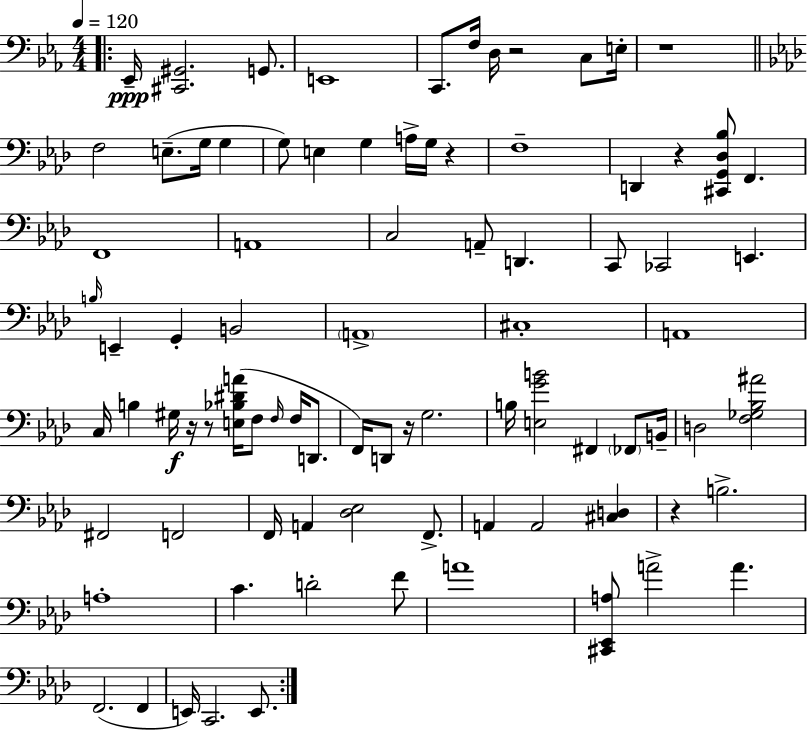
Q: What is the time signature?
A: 4/4